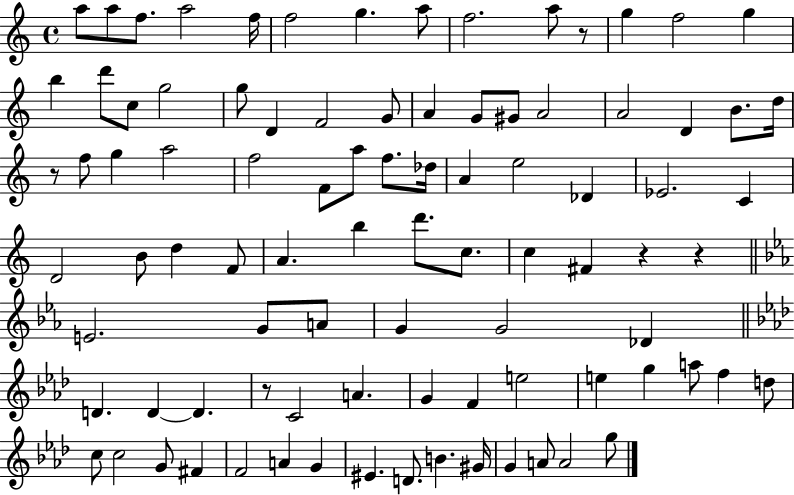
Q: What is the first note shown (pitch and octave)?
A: A5